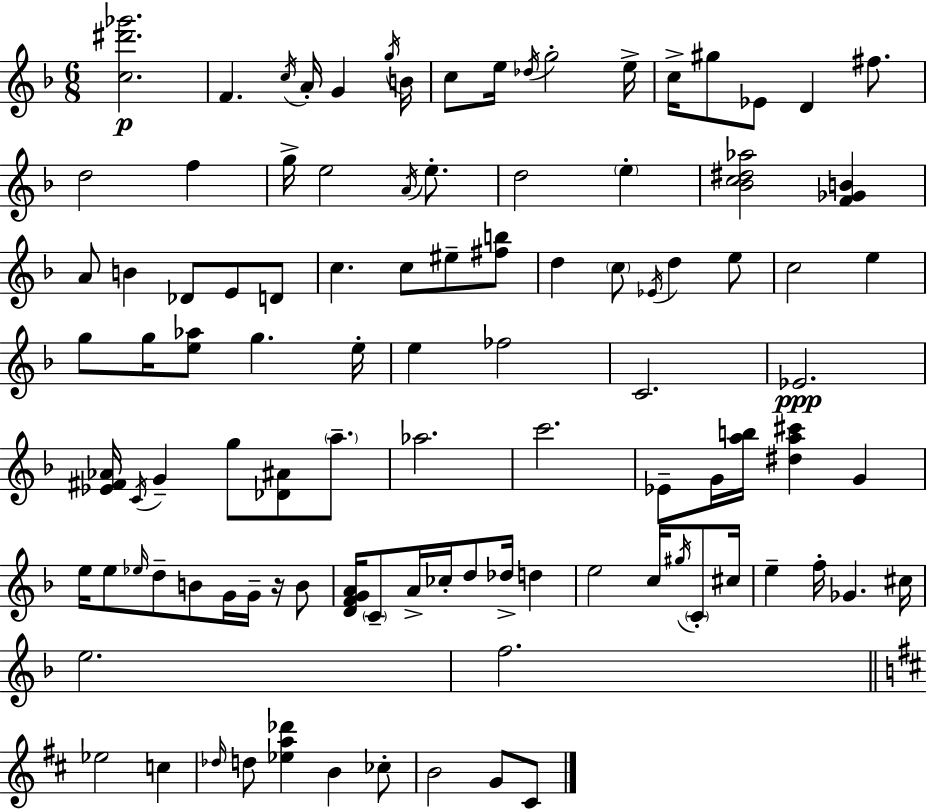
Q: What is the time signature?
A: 6/8